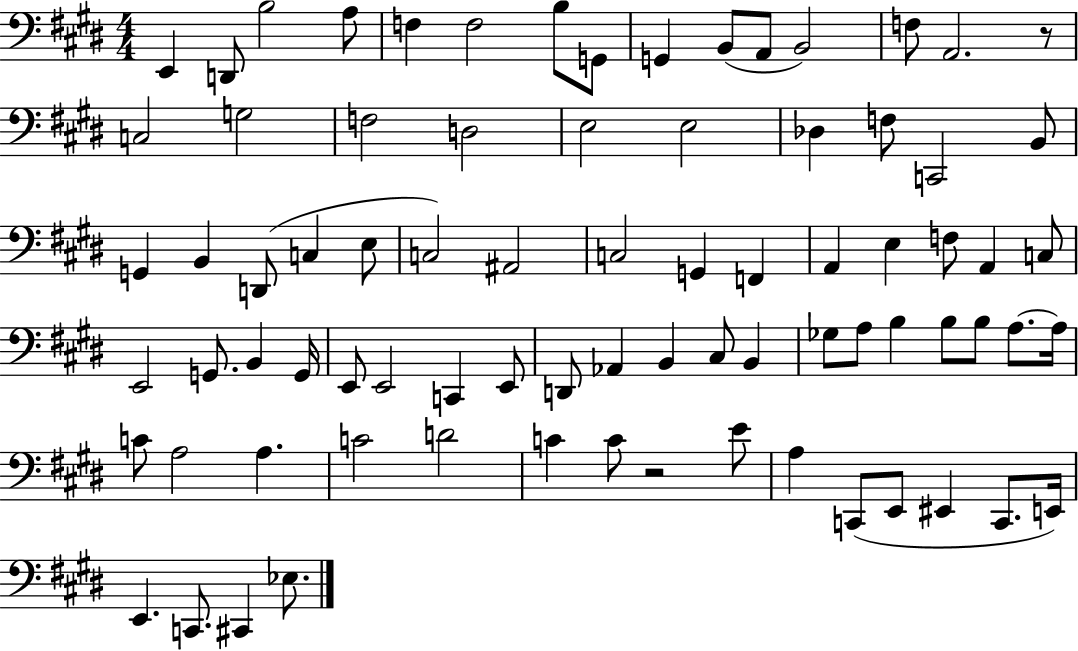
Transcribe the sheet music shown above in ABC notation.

X:1
T:
M:4/4
L:1/8
K:E clef=bass
E,,2 =D,, B,4 A, | =F,2 =F,4 B, =G,, | =G,,2 (B,, A,, B,,4) | =F, A,,6 z |
=C,4 =G,4 | =F,4 =D,4 | E,4 E,4 | _D,2 =F, =C,,4 B,, |
=G,,2 B,,2 (=D,, =C,2 E, | =C,4) ^A,,4 | =C,4 =G,,2 =F,,2 | A,,2 E,2 =F, A,,2 =C, |
E,,4 =G,,3/2 B,,2 =G,,/2 | E,, E,,4 =C,,2 E,, | =D,, _A,,2 B,,2 C, B,,2 | _G, A, B,2 B, B, A,3/2- A,/2 |
=C A,4 A,3 | =C4 =D4 | =C2 =C z4 E | A,2 (=C,, E,, ^E,,2 =C,,3/2 =E,,/2) |
E,,3 =C,,3/2 ^C,,2 _E,3/2 |]